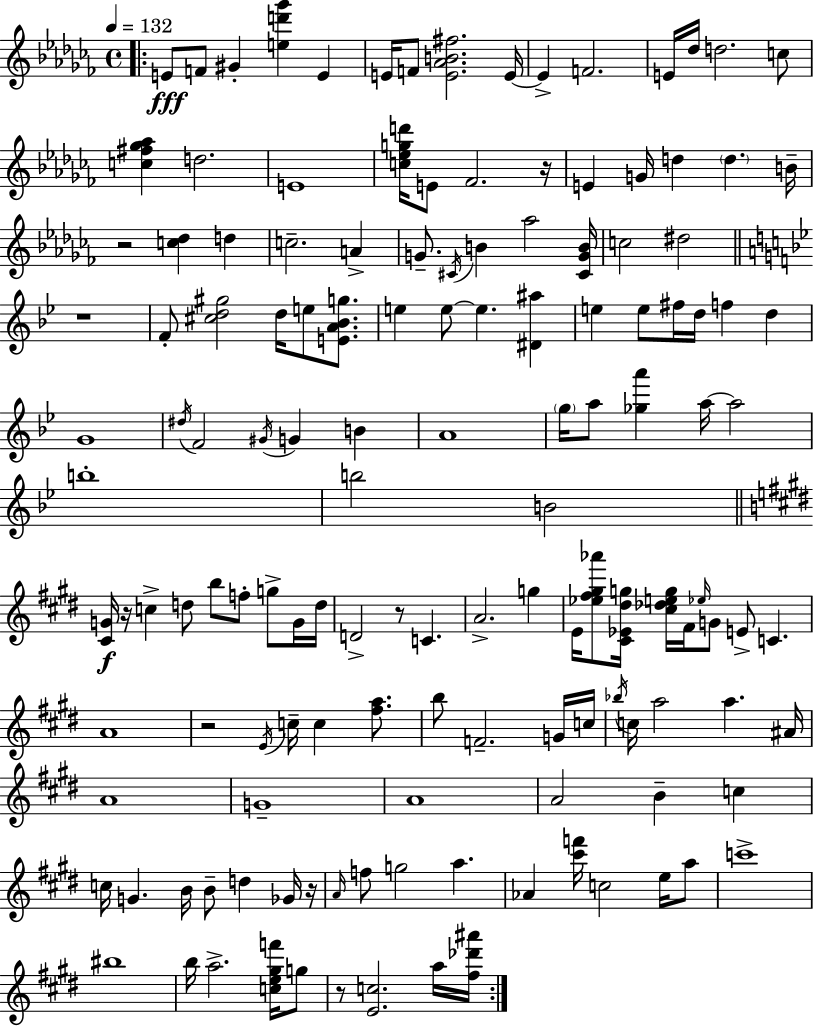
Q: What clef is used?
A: treble